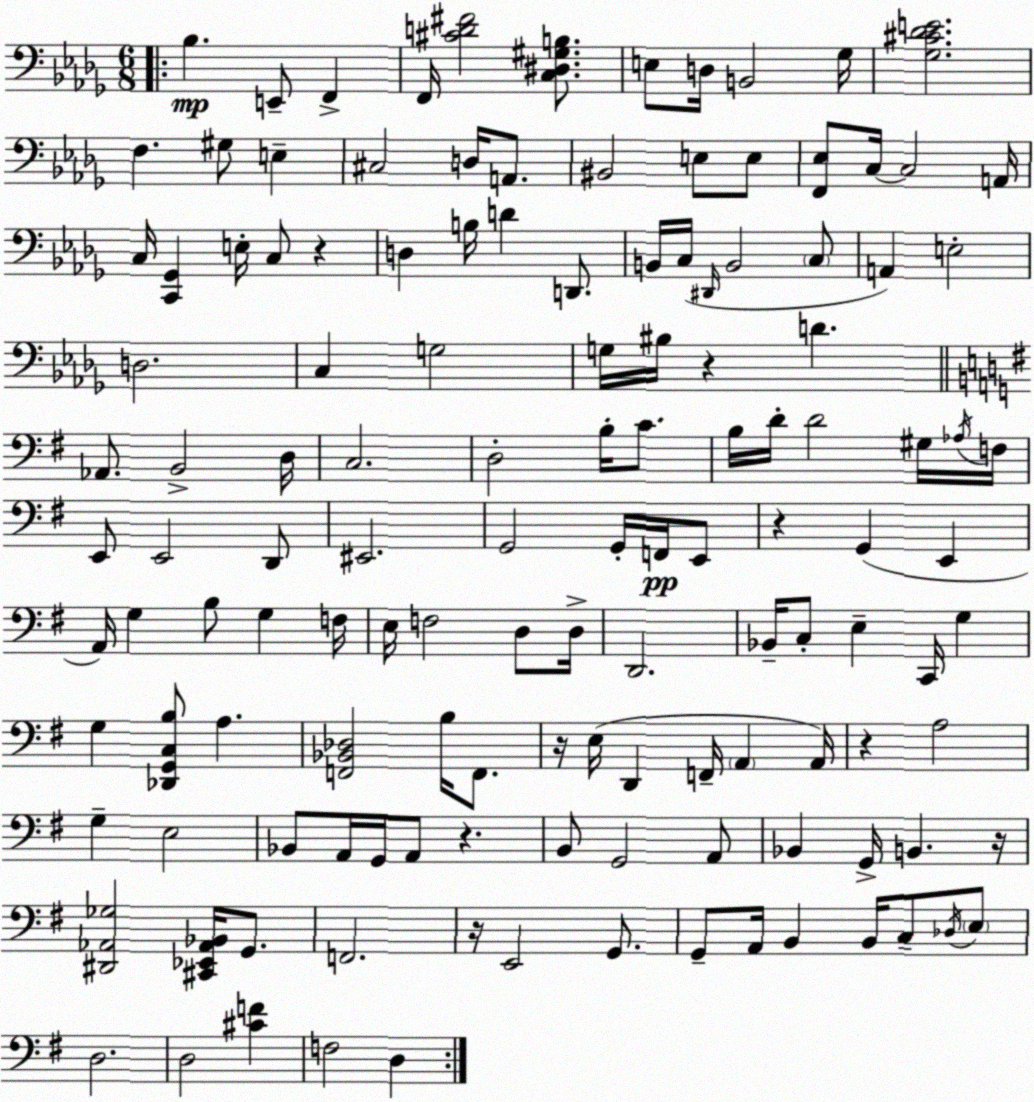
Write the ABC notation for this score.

X:1
T:
M:6/8
L:1/8
K:Bbm clef=bass
|: !mp!B,3 !tenuto!=E,, !accent!F,,2 | F,,/2 [^C=D^F]4 [=C,^D,^G,=B,]3/2 | =E, =D,/2 =B,,4 G,/2 | [G,^CD=E]6 |
F,3 ^G, !tenuto!=E,2 | ^C,4 =D,/2 =A,,3/2 | ^B,,4 =E, =E, | [F,,E,] C,/2- C,4 =A,,/2 |
C,/2 [C,,G,,]2 .=E,/2 C, z2 | =D,2 =B,/2 =D2 =D,,3/2 | =B,,/2 (C,/2 {^D,,/2} =B,,4 C, | =A,,2) .=E,4 |
=D,6 | C,2 =G,4 | =G,/2 ^B,/2 z2 =D3 ||
K:Em clef=bass
_A,,3/2 !accent!B,,4 D,/2 | C,6 | .D,4 .B,/2 C3/2 | B,/2 .D/2 D4 ^G,/2 {/_A,/2} =F,/2 |
E,, E,,4 D,, | ^E,,6 | G,,4 .G,,/2 !pp!=F,,/2 E,, | z2 (G,,2 E,,2 |
A,,/2) G,2 B, G,2 =F,/2 | E,/2 =F,4 D, !accent!D,/2 | D,,6 | !tenuto!_B,,/2 .C, !tenuto!E,2 C,,/2 G,2 |
G,2 [_D,,G,,C,B,] A,3 | [=F,,_B,,_D,]4 =B,/2 =F,,3/2 | z/2 (E,/2 D,,2 !tenuto!=F,,/2 A,,2 A,,/2) | z2 A,4 |
!tenuto!G,2 E,4 | _B,, A,,/2 G,,/2 A,, z3 | B,, G,,4 A,, | _B,,2 !accent!G,,/2 =B,,3 z/2 |
[^D,,_A,,_G,]4 [^C,,_E,,_A,,_B,,]/2 =G,,3/2 | =F,,6 | z/2 E,,4 G,,3/2 | !tenuto!G,, A,,/2 B,,2 B,,/2 !tenuto!C, {/_D,/2} E, |
D,6 | D,4 [^C=F]2 | =F,4 D,2 :|